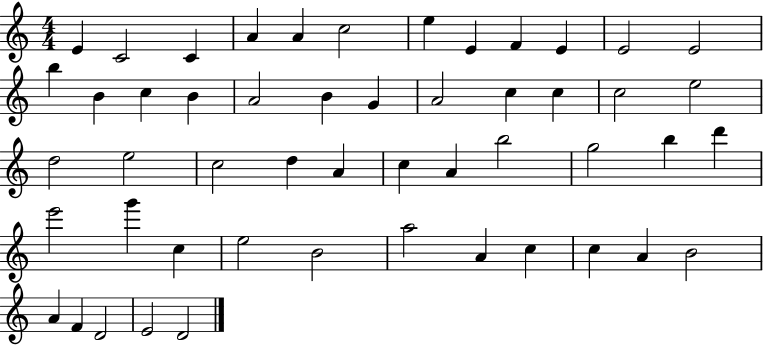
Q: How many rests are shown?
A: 0